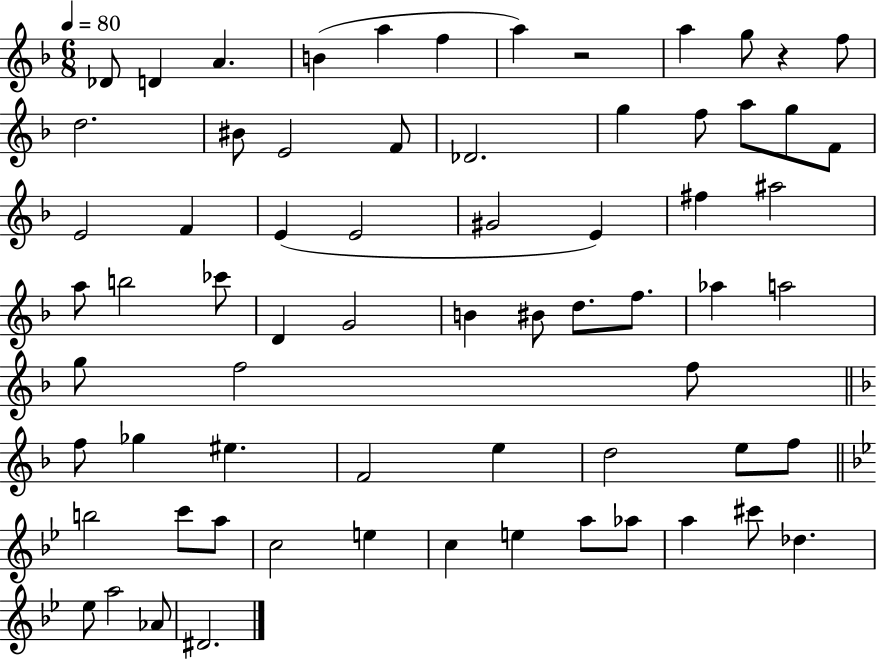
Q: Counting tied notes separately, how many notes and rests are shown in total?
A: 68